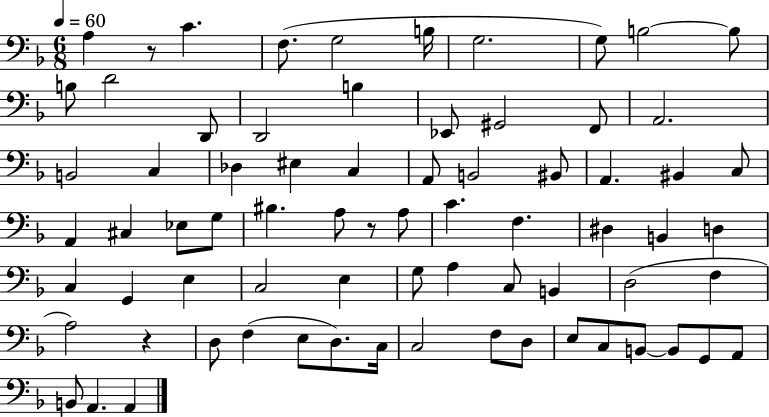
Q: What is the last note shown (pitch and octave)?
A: A2